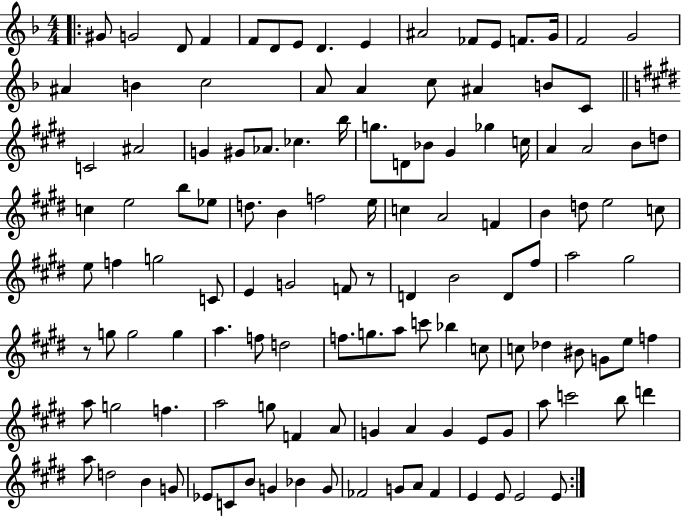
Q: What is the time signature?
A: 4/4